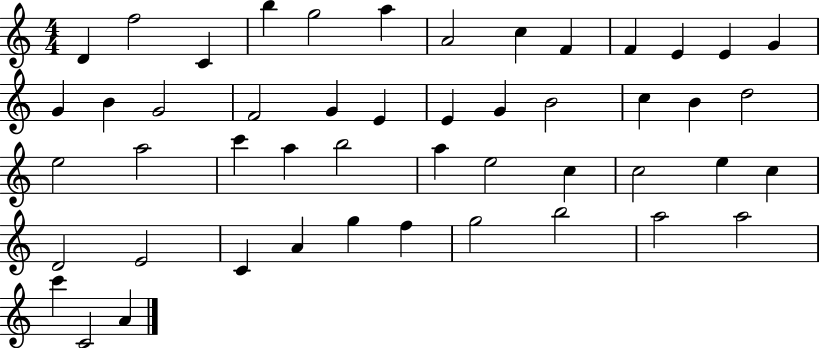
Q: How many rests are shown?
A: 0